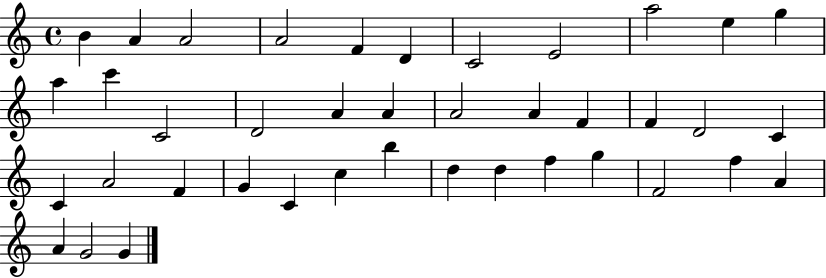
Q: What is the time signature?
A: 4/4